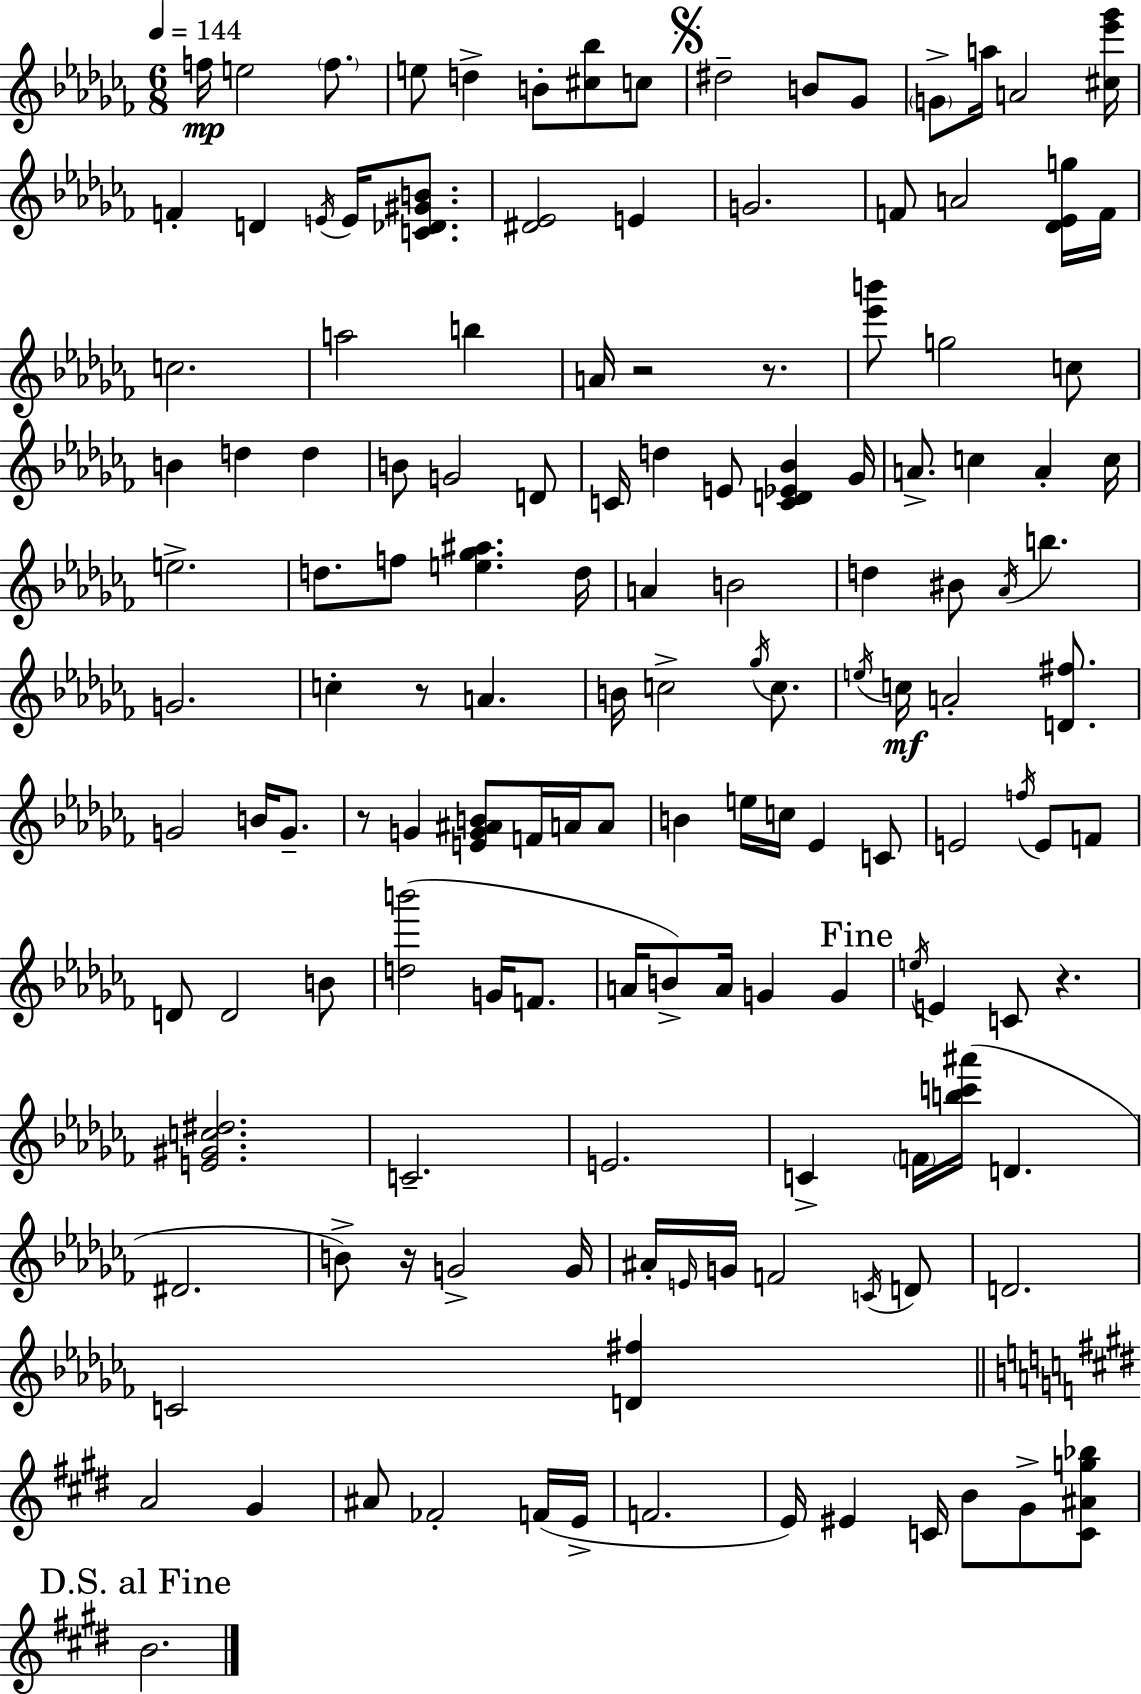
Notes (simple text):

F5/s E5/h F5/e. E5/e D5/q B4/e [C#5,Bb5]/e C5/e D#5/h B4/e Gb4/e G4/e A5/s A4/h [C#5,Eb6,Gb6]/s F4/q D4/q {E4/s} E4/s [C4,Db4,G#4,B4]/e. [D#4,Eb4]/h E4/q G4/h. F4/e A4/h [Db4,Eb4,G5]/s F4/s C5/h. A5/h B5/q A4/s R/h R/e. [Eb6,B6]/e G5/h C5/e B4/q D5/q D5/q B4/e G4/h D4/e C4/s D5/q E4/e [C4,D4,Eb4,Bb4]/q Gb4/s A4/e. C5/q A4/q C5/s E5/h. D5/e. F5/e [E5,Gb5,A#5]/q. D5/s A4/q B4/h D5/q B#4/e {Ab4/s} B5/q. G4/h. C5/q R/e A4/q. B4/s C5/h {Gb5/s} C5/e. {E5/s} C5/s A4/h [D4,F#5]/e. G4/h B4/s G4/e. R/e G4/q [E4,G4,A#4,B4]/e F4/s A4/s A4/e B4/q E5/s C5/s Eb4/q C4/e E4/h {F5/s} E4/e F4/e D4/e D4/h B4/e [D5,B6]/h G4/s F4/e. A4/s B4/e A4/s G4/q G4/q {E5/s} E4/q C4/e R/q. [E4,G#4,C5,D#5]/h. C4/h. E4/h. C4/q F4/s [B5,C6,A#6]/s D4/q. D#4/h. B4/e R/s G4/h G4/s A#4/s {E4/s} G4/s F4/h {C4/s} D4/e D4/h. C4/h [D4,F#5]/q A4/h G#4/q A#4/e Fb4/h F4/s E4/s F4/h. E4/s E#4/q C4/s B4/e G#4/e [C4,A#4,G5,Bb5]/e B4/h.